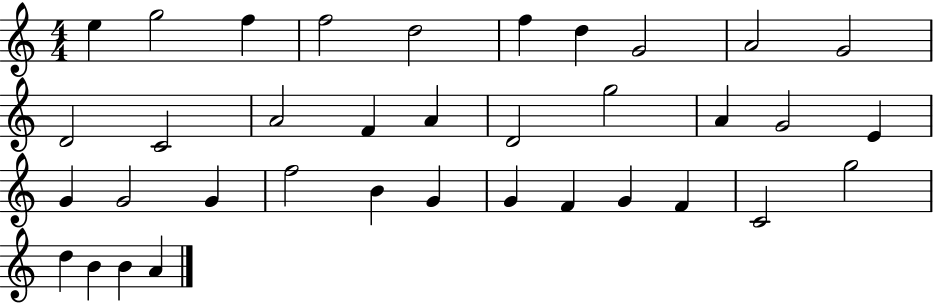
E5/q G5/h F5/q F5/h D5/h F5/q D5/q G4/h A4/h G4/h D4/h C4/h A4/h F4/q A4/q D4/h G5/h A4/q G4/h E4/q G4/q G4/h G4/q F5/h B4/q G4/q G4/q F4/q G4/q F4/q C4/h G5/h D5/q B4/q B4/q A4/q